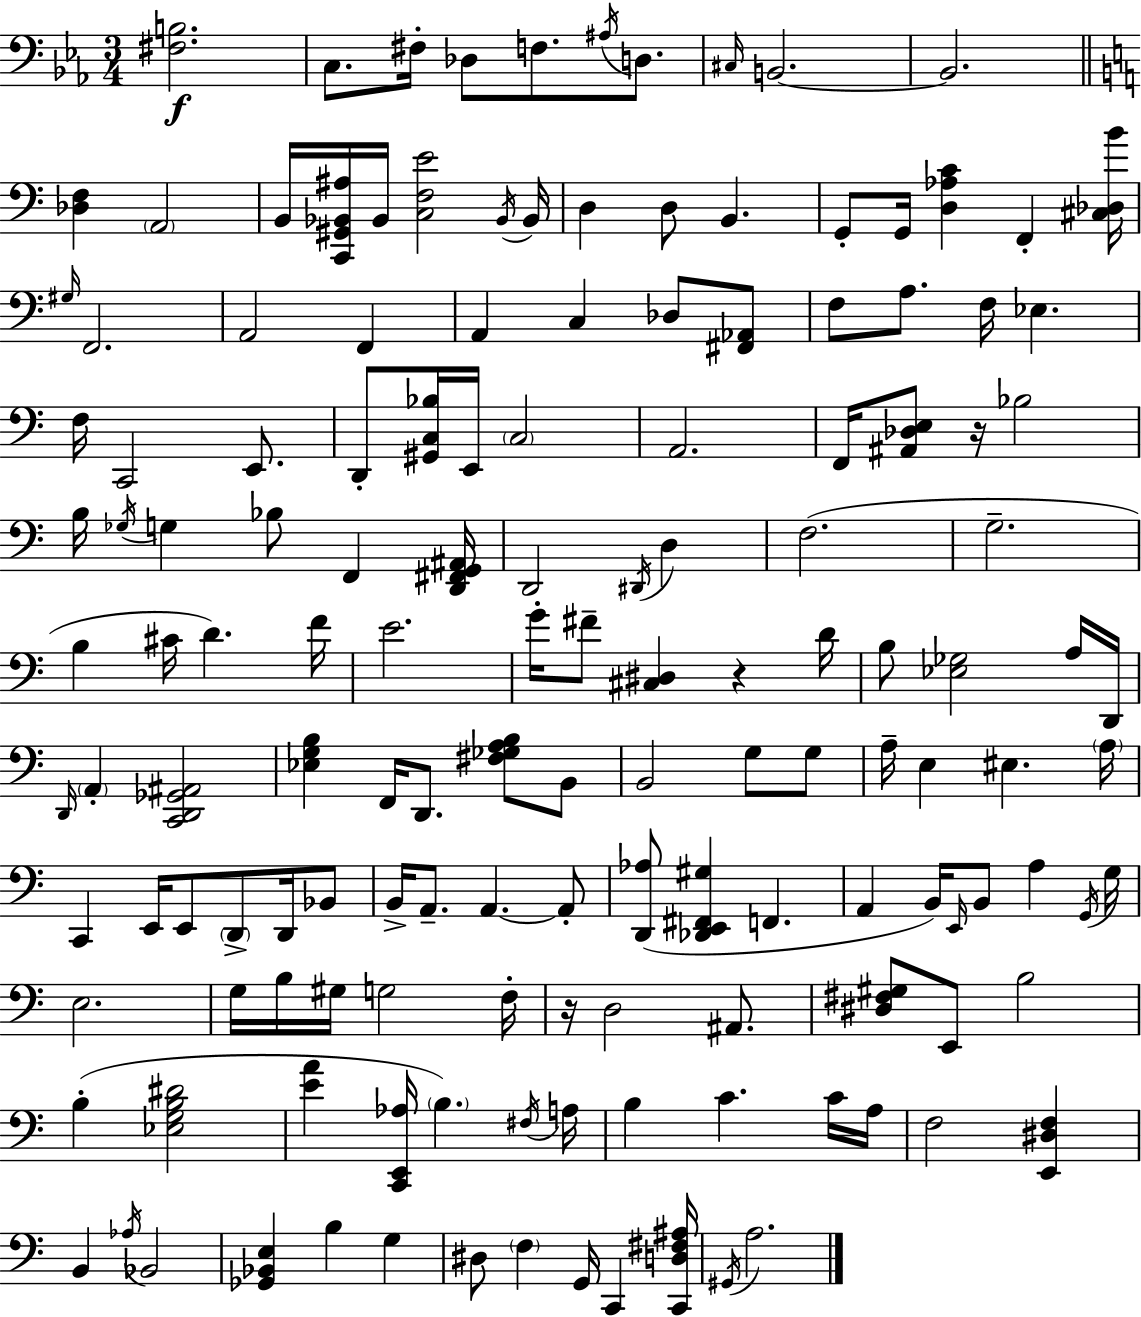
X:1
T:
M:3/4
L:1/8
K:Cm clef=bass
!f![^F,=B,]6 | C,3/2 .^F,/2 _D, =F,3/2 {/^A,/2} =D,3/2 | {^C,/2} =B,,6- | =B,,6 ||
K:C clef=bass
[_D,F,]2 A,,4 | B,,/2 [C,,^G,,_B,,^A,]/2 _B,,/2 [C,F,E]4 {/_B,,/2} _B,,/2 | D,2 D, B,,3 | .G,, G,,/2 [D,_A,C]2 .F,,2 [^C,_D,B]/2 |
{^G,/2} F,,6 | A,,4 F,,2 | A,,2 C,2 _D, [^F,,_A,,] | F, A,3/2 F,/2 _E,3 |
F,/2 C,,4 E,,3/2 | .D,, [^G,,C,_B,]/2 E,,/2 C,4 | A,,6 | F,,/2 [^A,,_D,E,] z/2 _B,4 |
B,/2 {/_G,/2} =G,2 _B, F,,2 [D,,^F,,=G,,^A,,]/2 | D,,4 {/^D,,/2} =D,2 | (F,6 | !tenuto!G,6 |
B,2 ^C/2 D3) F/2 | E6 | .G/2 !tenuto!^F [^C,^D,]2 z2 =D/2 | B, [_E,_G,]4 A,/2 D,,/2 |
{D,,/2} .A,,2 [C,,D,,_G,,^A,,]4 | [_E,G,B,]2 F,,/2 D,,3/2 [^F,_G,A,B,] B,, | B,,4 G, G, | !tenuto!A,/2 E,2 ^E,3 A,/2 |
C,,2 E,,/2 E,, !accent!D,, D,,/2 _B,, | !accent!B,,/2 !tenuto!A,,3/2 A,,3- .A,, | ([D,,_A,] [_D,,E,,^F,,^G,]2 =F,,3 | A,,2 B,,/2) {E,,/2} B,, A,2 {/G,,/2} G,/2 |
E,6 | G,/2 B,/2 ^G,/2 =G,4 .F,/2 | z/2 D,4 ^A,,3/2 | [^D,^F,^G,] E,, B,4 |
(.B,2 [_E,G,B,^D]4 | [EA]2 [C,,E,,_A,]/2 B,3) {/^F,/2} =A,/2 | B,2 C3 C/2 A,/2 | F,4 [E,,^D,F,]2 |
B,,2 {/_A,/2} _B,,4 | [_G,,_B,,E,]2 =B,2 =G,2 | ^D, F,2 G,,/2 C,,2 [C,,=D,^F,^A,]/2 | {/^G,,/2} A,6 |]